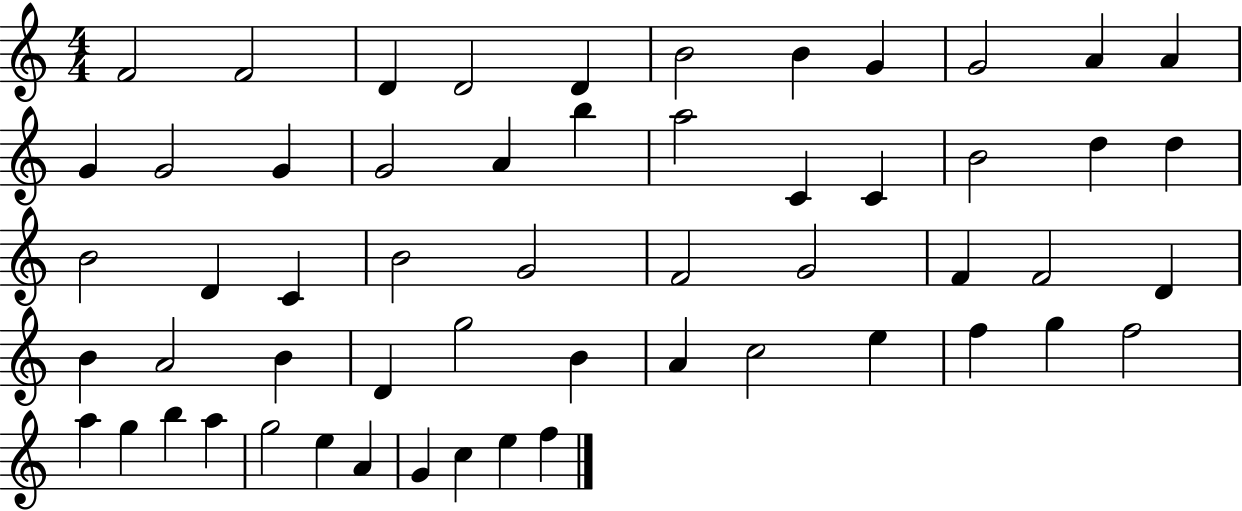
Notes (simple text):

F4/h F4/h D4/q D4/h D4/q B4/h B4/q G4/q G4/h A4/q A4/q G4/q G4/h G4/q G4/h A4/q B5/q A5/h C4/q C4/q B4/h D5/q D5/q B4/h D4/q C4/q B4/h G4/h F4/h G4/h F4/q F4/h D4/q B4/q A4/h B4/q D4/q G5/h B4/q A4/q C5/h E5/q F5/q G5/q F5/h A5/q G5/q B5/q A5/q G5/h E5/q A4/q G4/q C5/q E5/q F5/q